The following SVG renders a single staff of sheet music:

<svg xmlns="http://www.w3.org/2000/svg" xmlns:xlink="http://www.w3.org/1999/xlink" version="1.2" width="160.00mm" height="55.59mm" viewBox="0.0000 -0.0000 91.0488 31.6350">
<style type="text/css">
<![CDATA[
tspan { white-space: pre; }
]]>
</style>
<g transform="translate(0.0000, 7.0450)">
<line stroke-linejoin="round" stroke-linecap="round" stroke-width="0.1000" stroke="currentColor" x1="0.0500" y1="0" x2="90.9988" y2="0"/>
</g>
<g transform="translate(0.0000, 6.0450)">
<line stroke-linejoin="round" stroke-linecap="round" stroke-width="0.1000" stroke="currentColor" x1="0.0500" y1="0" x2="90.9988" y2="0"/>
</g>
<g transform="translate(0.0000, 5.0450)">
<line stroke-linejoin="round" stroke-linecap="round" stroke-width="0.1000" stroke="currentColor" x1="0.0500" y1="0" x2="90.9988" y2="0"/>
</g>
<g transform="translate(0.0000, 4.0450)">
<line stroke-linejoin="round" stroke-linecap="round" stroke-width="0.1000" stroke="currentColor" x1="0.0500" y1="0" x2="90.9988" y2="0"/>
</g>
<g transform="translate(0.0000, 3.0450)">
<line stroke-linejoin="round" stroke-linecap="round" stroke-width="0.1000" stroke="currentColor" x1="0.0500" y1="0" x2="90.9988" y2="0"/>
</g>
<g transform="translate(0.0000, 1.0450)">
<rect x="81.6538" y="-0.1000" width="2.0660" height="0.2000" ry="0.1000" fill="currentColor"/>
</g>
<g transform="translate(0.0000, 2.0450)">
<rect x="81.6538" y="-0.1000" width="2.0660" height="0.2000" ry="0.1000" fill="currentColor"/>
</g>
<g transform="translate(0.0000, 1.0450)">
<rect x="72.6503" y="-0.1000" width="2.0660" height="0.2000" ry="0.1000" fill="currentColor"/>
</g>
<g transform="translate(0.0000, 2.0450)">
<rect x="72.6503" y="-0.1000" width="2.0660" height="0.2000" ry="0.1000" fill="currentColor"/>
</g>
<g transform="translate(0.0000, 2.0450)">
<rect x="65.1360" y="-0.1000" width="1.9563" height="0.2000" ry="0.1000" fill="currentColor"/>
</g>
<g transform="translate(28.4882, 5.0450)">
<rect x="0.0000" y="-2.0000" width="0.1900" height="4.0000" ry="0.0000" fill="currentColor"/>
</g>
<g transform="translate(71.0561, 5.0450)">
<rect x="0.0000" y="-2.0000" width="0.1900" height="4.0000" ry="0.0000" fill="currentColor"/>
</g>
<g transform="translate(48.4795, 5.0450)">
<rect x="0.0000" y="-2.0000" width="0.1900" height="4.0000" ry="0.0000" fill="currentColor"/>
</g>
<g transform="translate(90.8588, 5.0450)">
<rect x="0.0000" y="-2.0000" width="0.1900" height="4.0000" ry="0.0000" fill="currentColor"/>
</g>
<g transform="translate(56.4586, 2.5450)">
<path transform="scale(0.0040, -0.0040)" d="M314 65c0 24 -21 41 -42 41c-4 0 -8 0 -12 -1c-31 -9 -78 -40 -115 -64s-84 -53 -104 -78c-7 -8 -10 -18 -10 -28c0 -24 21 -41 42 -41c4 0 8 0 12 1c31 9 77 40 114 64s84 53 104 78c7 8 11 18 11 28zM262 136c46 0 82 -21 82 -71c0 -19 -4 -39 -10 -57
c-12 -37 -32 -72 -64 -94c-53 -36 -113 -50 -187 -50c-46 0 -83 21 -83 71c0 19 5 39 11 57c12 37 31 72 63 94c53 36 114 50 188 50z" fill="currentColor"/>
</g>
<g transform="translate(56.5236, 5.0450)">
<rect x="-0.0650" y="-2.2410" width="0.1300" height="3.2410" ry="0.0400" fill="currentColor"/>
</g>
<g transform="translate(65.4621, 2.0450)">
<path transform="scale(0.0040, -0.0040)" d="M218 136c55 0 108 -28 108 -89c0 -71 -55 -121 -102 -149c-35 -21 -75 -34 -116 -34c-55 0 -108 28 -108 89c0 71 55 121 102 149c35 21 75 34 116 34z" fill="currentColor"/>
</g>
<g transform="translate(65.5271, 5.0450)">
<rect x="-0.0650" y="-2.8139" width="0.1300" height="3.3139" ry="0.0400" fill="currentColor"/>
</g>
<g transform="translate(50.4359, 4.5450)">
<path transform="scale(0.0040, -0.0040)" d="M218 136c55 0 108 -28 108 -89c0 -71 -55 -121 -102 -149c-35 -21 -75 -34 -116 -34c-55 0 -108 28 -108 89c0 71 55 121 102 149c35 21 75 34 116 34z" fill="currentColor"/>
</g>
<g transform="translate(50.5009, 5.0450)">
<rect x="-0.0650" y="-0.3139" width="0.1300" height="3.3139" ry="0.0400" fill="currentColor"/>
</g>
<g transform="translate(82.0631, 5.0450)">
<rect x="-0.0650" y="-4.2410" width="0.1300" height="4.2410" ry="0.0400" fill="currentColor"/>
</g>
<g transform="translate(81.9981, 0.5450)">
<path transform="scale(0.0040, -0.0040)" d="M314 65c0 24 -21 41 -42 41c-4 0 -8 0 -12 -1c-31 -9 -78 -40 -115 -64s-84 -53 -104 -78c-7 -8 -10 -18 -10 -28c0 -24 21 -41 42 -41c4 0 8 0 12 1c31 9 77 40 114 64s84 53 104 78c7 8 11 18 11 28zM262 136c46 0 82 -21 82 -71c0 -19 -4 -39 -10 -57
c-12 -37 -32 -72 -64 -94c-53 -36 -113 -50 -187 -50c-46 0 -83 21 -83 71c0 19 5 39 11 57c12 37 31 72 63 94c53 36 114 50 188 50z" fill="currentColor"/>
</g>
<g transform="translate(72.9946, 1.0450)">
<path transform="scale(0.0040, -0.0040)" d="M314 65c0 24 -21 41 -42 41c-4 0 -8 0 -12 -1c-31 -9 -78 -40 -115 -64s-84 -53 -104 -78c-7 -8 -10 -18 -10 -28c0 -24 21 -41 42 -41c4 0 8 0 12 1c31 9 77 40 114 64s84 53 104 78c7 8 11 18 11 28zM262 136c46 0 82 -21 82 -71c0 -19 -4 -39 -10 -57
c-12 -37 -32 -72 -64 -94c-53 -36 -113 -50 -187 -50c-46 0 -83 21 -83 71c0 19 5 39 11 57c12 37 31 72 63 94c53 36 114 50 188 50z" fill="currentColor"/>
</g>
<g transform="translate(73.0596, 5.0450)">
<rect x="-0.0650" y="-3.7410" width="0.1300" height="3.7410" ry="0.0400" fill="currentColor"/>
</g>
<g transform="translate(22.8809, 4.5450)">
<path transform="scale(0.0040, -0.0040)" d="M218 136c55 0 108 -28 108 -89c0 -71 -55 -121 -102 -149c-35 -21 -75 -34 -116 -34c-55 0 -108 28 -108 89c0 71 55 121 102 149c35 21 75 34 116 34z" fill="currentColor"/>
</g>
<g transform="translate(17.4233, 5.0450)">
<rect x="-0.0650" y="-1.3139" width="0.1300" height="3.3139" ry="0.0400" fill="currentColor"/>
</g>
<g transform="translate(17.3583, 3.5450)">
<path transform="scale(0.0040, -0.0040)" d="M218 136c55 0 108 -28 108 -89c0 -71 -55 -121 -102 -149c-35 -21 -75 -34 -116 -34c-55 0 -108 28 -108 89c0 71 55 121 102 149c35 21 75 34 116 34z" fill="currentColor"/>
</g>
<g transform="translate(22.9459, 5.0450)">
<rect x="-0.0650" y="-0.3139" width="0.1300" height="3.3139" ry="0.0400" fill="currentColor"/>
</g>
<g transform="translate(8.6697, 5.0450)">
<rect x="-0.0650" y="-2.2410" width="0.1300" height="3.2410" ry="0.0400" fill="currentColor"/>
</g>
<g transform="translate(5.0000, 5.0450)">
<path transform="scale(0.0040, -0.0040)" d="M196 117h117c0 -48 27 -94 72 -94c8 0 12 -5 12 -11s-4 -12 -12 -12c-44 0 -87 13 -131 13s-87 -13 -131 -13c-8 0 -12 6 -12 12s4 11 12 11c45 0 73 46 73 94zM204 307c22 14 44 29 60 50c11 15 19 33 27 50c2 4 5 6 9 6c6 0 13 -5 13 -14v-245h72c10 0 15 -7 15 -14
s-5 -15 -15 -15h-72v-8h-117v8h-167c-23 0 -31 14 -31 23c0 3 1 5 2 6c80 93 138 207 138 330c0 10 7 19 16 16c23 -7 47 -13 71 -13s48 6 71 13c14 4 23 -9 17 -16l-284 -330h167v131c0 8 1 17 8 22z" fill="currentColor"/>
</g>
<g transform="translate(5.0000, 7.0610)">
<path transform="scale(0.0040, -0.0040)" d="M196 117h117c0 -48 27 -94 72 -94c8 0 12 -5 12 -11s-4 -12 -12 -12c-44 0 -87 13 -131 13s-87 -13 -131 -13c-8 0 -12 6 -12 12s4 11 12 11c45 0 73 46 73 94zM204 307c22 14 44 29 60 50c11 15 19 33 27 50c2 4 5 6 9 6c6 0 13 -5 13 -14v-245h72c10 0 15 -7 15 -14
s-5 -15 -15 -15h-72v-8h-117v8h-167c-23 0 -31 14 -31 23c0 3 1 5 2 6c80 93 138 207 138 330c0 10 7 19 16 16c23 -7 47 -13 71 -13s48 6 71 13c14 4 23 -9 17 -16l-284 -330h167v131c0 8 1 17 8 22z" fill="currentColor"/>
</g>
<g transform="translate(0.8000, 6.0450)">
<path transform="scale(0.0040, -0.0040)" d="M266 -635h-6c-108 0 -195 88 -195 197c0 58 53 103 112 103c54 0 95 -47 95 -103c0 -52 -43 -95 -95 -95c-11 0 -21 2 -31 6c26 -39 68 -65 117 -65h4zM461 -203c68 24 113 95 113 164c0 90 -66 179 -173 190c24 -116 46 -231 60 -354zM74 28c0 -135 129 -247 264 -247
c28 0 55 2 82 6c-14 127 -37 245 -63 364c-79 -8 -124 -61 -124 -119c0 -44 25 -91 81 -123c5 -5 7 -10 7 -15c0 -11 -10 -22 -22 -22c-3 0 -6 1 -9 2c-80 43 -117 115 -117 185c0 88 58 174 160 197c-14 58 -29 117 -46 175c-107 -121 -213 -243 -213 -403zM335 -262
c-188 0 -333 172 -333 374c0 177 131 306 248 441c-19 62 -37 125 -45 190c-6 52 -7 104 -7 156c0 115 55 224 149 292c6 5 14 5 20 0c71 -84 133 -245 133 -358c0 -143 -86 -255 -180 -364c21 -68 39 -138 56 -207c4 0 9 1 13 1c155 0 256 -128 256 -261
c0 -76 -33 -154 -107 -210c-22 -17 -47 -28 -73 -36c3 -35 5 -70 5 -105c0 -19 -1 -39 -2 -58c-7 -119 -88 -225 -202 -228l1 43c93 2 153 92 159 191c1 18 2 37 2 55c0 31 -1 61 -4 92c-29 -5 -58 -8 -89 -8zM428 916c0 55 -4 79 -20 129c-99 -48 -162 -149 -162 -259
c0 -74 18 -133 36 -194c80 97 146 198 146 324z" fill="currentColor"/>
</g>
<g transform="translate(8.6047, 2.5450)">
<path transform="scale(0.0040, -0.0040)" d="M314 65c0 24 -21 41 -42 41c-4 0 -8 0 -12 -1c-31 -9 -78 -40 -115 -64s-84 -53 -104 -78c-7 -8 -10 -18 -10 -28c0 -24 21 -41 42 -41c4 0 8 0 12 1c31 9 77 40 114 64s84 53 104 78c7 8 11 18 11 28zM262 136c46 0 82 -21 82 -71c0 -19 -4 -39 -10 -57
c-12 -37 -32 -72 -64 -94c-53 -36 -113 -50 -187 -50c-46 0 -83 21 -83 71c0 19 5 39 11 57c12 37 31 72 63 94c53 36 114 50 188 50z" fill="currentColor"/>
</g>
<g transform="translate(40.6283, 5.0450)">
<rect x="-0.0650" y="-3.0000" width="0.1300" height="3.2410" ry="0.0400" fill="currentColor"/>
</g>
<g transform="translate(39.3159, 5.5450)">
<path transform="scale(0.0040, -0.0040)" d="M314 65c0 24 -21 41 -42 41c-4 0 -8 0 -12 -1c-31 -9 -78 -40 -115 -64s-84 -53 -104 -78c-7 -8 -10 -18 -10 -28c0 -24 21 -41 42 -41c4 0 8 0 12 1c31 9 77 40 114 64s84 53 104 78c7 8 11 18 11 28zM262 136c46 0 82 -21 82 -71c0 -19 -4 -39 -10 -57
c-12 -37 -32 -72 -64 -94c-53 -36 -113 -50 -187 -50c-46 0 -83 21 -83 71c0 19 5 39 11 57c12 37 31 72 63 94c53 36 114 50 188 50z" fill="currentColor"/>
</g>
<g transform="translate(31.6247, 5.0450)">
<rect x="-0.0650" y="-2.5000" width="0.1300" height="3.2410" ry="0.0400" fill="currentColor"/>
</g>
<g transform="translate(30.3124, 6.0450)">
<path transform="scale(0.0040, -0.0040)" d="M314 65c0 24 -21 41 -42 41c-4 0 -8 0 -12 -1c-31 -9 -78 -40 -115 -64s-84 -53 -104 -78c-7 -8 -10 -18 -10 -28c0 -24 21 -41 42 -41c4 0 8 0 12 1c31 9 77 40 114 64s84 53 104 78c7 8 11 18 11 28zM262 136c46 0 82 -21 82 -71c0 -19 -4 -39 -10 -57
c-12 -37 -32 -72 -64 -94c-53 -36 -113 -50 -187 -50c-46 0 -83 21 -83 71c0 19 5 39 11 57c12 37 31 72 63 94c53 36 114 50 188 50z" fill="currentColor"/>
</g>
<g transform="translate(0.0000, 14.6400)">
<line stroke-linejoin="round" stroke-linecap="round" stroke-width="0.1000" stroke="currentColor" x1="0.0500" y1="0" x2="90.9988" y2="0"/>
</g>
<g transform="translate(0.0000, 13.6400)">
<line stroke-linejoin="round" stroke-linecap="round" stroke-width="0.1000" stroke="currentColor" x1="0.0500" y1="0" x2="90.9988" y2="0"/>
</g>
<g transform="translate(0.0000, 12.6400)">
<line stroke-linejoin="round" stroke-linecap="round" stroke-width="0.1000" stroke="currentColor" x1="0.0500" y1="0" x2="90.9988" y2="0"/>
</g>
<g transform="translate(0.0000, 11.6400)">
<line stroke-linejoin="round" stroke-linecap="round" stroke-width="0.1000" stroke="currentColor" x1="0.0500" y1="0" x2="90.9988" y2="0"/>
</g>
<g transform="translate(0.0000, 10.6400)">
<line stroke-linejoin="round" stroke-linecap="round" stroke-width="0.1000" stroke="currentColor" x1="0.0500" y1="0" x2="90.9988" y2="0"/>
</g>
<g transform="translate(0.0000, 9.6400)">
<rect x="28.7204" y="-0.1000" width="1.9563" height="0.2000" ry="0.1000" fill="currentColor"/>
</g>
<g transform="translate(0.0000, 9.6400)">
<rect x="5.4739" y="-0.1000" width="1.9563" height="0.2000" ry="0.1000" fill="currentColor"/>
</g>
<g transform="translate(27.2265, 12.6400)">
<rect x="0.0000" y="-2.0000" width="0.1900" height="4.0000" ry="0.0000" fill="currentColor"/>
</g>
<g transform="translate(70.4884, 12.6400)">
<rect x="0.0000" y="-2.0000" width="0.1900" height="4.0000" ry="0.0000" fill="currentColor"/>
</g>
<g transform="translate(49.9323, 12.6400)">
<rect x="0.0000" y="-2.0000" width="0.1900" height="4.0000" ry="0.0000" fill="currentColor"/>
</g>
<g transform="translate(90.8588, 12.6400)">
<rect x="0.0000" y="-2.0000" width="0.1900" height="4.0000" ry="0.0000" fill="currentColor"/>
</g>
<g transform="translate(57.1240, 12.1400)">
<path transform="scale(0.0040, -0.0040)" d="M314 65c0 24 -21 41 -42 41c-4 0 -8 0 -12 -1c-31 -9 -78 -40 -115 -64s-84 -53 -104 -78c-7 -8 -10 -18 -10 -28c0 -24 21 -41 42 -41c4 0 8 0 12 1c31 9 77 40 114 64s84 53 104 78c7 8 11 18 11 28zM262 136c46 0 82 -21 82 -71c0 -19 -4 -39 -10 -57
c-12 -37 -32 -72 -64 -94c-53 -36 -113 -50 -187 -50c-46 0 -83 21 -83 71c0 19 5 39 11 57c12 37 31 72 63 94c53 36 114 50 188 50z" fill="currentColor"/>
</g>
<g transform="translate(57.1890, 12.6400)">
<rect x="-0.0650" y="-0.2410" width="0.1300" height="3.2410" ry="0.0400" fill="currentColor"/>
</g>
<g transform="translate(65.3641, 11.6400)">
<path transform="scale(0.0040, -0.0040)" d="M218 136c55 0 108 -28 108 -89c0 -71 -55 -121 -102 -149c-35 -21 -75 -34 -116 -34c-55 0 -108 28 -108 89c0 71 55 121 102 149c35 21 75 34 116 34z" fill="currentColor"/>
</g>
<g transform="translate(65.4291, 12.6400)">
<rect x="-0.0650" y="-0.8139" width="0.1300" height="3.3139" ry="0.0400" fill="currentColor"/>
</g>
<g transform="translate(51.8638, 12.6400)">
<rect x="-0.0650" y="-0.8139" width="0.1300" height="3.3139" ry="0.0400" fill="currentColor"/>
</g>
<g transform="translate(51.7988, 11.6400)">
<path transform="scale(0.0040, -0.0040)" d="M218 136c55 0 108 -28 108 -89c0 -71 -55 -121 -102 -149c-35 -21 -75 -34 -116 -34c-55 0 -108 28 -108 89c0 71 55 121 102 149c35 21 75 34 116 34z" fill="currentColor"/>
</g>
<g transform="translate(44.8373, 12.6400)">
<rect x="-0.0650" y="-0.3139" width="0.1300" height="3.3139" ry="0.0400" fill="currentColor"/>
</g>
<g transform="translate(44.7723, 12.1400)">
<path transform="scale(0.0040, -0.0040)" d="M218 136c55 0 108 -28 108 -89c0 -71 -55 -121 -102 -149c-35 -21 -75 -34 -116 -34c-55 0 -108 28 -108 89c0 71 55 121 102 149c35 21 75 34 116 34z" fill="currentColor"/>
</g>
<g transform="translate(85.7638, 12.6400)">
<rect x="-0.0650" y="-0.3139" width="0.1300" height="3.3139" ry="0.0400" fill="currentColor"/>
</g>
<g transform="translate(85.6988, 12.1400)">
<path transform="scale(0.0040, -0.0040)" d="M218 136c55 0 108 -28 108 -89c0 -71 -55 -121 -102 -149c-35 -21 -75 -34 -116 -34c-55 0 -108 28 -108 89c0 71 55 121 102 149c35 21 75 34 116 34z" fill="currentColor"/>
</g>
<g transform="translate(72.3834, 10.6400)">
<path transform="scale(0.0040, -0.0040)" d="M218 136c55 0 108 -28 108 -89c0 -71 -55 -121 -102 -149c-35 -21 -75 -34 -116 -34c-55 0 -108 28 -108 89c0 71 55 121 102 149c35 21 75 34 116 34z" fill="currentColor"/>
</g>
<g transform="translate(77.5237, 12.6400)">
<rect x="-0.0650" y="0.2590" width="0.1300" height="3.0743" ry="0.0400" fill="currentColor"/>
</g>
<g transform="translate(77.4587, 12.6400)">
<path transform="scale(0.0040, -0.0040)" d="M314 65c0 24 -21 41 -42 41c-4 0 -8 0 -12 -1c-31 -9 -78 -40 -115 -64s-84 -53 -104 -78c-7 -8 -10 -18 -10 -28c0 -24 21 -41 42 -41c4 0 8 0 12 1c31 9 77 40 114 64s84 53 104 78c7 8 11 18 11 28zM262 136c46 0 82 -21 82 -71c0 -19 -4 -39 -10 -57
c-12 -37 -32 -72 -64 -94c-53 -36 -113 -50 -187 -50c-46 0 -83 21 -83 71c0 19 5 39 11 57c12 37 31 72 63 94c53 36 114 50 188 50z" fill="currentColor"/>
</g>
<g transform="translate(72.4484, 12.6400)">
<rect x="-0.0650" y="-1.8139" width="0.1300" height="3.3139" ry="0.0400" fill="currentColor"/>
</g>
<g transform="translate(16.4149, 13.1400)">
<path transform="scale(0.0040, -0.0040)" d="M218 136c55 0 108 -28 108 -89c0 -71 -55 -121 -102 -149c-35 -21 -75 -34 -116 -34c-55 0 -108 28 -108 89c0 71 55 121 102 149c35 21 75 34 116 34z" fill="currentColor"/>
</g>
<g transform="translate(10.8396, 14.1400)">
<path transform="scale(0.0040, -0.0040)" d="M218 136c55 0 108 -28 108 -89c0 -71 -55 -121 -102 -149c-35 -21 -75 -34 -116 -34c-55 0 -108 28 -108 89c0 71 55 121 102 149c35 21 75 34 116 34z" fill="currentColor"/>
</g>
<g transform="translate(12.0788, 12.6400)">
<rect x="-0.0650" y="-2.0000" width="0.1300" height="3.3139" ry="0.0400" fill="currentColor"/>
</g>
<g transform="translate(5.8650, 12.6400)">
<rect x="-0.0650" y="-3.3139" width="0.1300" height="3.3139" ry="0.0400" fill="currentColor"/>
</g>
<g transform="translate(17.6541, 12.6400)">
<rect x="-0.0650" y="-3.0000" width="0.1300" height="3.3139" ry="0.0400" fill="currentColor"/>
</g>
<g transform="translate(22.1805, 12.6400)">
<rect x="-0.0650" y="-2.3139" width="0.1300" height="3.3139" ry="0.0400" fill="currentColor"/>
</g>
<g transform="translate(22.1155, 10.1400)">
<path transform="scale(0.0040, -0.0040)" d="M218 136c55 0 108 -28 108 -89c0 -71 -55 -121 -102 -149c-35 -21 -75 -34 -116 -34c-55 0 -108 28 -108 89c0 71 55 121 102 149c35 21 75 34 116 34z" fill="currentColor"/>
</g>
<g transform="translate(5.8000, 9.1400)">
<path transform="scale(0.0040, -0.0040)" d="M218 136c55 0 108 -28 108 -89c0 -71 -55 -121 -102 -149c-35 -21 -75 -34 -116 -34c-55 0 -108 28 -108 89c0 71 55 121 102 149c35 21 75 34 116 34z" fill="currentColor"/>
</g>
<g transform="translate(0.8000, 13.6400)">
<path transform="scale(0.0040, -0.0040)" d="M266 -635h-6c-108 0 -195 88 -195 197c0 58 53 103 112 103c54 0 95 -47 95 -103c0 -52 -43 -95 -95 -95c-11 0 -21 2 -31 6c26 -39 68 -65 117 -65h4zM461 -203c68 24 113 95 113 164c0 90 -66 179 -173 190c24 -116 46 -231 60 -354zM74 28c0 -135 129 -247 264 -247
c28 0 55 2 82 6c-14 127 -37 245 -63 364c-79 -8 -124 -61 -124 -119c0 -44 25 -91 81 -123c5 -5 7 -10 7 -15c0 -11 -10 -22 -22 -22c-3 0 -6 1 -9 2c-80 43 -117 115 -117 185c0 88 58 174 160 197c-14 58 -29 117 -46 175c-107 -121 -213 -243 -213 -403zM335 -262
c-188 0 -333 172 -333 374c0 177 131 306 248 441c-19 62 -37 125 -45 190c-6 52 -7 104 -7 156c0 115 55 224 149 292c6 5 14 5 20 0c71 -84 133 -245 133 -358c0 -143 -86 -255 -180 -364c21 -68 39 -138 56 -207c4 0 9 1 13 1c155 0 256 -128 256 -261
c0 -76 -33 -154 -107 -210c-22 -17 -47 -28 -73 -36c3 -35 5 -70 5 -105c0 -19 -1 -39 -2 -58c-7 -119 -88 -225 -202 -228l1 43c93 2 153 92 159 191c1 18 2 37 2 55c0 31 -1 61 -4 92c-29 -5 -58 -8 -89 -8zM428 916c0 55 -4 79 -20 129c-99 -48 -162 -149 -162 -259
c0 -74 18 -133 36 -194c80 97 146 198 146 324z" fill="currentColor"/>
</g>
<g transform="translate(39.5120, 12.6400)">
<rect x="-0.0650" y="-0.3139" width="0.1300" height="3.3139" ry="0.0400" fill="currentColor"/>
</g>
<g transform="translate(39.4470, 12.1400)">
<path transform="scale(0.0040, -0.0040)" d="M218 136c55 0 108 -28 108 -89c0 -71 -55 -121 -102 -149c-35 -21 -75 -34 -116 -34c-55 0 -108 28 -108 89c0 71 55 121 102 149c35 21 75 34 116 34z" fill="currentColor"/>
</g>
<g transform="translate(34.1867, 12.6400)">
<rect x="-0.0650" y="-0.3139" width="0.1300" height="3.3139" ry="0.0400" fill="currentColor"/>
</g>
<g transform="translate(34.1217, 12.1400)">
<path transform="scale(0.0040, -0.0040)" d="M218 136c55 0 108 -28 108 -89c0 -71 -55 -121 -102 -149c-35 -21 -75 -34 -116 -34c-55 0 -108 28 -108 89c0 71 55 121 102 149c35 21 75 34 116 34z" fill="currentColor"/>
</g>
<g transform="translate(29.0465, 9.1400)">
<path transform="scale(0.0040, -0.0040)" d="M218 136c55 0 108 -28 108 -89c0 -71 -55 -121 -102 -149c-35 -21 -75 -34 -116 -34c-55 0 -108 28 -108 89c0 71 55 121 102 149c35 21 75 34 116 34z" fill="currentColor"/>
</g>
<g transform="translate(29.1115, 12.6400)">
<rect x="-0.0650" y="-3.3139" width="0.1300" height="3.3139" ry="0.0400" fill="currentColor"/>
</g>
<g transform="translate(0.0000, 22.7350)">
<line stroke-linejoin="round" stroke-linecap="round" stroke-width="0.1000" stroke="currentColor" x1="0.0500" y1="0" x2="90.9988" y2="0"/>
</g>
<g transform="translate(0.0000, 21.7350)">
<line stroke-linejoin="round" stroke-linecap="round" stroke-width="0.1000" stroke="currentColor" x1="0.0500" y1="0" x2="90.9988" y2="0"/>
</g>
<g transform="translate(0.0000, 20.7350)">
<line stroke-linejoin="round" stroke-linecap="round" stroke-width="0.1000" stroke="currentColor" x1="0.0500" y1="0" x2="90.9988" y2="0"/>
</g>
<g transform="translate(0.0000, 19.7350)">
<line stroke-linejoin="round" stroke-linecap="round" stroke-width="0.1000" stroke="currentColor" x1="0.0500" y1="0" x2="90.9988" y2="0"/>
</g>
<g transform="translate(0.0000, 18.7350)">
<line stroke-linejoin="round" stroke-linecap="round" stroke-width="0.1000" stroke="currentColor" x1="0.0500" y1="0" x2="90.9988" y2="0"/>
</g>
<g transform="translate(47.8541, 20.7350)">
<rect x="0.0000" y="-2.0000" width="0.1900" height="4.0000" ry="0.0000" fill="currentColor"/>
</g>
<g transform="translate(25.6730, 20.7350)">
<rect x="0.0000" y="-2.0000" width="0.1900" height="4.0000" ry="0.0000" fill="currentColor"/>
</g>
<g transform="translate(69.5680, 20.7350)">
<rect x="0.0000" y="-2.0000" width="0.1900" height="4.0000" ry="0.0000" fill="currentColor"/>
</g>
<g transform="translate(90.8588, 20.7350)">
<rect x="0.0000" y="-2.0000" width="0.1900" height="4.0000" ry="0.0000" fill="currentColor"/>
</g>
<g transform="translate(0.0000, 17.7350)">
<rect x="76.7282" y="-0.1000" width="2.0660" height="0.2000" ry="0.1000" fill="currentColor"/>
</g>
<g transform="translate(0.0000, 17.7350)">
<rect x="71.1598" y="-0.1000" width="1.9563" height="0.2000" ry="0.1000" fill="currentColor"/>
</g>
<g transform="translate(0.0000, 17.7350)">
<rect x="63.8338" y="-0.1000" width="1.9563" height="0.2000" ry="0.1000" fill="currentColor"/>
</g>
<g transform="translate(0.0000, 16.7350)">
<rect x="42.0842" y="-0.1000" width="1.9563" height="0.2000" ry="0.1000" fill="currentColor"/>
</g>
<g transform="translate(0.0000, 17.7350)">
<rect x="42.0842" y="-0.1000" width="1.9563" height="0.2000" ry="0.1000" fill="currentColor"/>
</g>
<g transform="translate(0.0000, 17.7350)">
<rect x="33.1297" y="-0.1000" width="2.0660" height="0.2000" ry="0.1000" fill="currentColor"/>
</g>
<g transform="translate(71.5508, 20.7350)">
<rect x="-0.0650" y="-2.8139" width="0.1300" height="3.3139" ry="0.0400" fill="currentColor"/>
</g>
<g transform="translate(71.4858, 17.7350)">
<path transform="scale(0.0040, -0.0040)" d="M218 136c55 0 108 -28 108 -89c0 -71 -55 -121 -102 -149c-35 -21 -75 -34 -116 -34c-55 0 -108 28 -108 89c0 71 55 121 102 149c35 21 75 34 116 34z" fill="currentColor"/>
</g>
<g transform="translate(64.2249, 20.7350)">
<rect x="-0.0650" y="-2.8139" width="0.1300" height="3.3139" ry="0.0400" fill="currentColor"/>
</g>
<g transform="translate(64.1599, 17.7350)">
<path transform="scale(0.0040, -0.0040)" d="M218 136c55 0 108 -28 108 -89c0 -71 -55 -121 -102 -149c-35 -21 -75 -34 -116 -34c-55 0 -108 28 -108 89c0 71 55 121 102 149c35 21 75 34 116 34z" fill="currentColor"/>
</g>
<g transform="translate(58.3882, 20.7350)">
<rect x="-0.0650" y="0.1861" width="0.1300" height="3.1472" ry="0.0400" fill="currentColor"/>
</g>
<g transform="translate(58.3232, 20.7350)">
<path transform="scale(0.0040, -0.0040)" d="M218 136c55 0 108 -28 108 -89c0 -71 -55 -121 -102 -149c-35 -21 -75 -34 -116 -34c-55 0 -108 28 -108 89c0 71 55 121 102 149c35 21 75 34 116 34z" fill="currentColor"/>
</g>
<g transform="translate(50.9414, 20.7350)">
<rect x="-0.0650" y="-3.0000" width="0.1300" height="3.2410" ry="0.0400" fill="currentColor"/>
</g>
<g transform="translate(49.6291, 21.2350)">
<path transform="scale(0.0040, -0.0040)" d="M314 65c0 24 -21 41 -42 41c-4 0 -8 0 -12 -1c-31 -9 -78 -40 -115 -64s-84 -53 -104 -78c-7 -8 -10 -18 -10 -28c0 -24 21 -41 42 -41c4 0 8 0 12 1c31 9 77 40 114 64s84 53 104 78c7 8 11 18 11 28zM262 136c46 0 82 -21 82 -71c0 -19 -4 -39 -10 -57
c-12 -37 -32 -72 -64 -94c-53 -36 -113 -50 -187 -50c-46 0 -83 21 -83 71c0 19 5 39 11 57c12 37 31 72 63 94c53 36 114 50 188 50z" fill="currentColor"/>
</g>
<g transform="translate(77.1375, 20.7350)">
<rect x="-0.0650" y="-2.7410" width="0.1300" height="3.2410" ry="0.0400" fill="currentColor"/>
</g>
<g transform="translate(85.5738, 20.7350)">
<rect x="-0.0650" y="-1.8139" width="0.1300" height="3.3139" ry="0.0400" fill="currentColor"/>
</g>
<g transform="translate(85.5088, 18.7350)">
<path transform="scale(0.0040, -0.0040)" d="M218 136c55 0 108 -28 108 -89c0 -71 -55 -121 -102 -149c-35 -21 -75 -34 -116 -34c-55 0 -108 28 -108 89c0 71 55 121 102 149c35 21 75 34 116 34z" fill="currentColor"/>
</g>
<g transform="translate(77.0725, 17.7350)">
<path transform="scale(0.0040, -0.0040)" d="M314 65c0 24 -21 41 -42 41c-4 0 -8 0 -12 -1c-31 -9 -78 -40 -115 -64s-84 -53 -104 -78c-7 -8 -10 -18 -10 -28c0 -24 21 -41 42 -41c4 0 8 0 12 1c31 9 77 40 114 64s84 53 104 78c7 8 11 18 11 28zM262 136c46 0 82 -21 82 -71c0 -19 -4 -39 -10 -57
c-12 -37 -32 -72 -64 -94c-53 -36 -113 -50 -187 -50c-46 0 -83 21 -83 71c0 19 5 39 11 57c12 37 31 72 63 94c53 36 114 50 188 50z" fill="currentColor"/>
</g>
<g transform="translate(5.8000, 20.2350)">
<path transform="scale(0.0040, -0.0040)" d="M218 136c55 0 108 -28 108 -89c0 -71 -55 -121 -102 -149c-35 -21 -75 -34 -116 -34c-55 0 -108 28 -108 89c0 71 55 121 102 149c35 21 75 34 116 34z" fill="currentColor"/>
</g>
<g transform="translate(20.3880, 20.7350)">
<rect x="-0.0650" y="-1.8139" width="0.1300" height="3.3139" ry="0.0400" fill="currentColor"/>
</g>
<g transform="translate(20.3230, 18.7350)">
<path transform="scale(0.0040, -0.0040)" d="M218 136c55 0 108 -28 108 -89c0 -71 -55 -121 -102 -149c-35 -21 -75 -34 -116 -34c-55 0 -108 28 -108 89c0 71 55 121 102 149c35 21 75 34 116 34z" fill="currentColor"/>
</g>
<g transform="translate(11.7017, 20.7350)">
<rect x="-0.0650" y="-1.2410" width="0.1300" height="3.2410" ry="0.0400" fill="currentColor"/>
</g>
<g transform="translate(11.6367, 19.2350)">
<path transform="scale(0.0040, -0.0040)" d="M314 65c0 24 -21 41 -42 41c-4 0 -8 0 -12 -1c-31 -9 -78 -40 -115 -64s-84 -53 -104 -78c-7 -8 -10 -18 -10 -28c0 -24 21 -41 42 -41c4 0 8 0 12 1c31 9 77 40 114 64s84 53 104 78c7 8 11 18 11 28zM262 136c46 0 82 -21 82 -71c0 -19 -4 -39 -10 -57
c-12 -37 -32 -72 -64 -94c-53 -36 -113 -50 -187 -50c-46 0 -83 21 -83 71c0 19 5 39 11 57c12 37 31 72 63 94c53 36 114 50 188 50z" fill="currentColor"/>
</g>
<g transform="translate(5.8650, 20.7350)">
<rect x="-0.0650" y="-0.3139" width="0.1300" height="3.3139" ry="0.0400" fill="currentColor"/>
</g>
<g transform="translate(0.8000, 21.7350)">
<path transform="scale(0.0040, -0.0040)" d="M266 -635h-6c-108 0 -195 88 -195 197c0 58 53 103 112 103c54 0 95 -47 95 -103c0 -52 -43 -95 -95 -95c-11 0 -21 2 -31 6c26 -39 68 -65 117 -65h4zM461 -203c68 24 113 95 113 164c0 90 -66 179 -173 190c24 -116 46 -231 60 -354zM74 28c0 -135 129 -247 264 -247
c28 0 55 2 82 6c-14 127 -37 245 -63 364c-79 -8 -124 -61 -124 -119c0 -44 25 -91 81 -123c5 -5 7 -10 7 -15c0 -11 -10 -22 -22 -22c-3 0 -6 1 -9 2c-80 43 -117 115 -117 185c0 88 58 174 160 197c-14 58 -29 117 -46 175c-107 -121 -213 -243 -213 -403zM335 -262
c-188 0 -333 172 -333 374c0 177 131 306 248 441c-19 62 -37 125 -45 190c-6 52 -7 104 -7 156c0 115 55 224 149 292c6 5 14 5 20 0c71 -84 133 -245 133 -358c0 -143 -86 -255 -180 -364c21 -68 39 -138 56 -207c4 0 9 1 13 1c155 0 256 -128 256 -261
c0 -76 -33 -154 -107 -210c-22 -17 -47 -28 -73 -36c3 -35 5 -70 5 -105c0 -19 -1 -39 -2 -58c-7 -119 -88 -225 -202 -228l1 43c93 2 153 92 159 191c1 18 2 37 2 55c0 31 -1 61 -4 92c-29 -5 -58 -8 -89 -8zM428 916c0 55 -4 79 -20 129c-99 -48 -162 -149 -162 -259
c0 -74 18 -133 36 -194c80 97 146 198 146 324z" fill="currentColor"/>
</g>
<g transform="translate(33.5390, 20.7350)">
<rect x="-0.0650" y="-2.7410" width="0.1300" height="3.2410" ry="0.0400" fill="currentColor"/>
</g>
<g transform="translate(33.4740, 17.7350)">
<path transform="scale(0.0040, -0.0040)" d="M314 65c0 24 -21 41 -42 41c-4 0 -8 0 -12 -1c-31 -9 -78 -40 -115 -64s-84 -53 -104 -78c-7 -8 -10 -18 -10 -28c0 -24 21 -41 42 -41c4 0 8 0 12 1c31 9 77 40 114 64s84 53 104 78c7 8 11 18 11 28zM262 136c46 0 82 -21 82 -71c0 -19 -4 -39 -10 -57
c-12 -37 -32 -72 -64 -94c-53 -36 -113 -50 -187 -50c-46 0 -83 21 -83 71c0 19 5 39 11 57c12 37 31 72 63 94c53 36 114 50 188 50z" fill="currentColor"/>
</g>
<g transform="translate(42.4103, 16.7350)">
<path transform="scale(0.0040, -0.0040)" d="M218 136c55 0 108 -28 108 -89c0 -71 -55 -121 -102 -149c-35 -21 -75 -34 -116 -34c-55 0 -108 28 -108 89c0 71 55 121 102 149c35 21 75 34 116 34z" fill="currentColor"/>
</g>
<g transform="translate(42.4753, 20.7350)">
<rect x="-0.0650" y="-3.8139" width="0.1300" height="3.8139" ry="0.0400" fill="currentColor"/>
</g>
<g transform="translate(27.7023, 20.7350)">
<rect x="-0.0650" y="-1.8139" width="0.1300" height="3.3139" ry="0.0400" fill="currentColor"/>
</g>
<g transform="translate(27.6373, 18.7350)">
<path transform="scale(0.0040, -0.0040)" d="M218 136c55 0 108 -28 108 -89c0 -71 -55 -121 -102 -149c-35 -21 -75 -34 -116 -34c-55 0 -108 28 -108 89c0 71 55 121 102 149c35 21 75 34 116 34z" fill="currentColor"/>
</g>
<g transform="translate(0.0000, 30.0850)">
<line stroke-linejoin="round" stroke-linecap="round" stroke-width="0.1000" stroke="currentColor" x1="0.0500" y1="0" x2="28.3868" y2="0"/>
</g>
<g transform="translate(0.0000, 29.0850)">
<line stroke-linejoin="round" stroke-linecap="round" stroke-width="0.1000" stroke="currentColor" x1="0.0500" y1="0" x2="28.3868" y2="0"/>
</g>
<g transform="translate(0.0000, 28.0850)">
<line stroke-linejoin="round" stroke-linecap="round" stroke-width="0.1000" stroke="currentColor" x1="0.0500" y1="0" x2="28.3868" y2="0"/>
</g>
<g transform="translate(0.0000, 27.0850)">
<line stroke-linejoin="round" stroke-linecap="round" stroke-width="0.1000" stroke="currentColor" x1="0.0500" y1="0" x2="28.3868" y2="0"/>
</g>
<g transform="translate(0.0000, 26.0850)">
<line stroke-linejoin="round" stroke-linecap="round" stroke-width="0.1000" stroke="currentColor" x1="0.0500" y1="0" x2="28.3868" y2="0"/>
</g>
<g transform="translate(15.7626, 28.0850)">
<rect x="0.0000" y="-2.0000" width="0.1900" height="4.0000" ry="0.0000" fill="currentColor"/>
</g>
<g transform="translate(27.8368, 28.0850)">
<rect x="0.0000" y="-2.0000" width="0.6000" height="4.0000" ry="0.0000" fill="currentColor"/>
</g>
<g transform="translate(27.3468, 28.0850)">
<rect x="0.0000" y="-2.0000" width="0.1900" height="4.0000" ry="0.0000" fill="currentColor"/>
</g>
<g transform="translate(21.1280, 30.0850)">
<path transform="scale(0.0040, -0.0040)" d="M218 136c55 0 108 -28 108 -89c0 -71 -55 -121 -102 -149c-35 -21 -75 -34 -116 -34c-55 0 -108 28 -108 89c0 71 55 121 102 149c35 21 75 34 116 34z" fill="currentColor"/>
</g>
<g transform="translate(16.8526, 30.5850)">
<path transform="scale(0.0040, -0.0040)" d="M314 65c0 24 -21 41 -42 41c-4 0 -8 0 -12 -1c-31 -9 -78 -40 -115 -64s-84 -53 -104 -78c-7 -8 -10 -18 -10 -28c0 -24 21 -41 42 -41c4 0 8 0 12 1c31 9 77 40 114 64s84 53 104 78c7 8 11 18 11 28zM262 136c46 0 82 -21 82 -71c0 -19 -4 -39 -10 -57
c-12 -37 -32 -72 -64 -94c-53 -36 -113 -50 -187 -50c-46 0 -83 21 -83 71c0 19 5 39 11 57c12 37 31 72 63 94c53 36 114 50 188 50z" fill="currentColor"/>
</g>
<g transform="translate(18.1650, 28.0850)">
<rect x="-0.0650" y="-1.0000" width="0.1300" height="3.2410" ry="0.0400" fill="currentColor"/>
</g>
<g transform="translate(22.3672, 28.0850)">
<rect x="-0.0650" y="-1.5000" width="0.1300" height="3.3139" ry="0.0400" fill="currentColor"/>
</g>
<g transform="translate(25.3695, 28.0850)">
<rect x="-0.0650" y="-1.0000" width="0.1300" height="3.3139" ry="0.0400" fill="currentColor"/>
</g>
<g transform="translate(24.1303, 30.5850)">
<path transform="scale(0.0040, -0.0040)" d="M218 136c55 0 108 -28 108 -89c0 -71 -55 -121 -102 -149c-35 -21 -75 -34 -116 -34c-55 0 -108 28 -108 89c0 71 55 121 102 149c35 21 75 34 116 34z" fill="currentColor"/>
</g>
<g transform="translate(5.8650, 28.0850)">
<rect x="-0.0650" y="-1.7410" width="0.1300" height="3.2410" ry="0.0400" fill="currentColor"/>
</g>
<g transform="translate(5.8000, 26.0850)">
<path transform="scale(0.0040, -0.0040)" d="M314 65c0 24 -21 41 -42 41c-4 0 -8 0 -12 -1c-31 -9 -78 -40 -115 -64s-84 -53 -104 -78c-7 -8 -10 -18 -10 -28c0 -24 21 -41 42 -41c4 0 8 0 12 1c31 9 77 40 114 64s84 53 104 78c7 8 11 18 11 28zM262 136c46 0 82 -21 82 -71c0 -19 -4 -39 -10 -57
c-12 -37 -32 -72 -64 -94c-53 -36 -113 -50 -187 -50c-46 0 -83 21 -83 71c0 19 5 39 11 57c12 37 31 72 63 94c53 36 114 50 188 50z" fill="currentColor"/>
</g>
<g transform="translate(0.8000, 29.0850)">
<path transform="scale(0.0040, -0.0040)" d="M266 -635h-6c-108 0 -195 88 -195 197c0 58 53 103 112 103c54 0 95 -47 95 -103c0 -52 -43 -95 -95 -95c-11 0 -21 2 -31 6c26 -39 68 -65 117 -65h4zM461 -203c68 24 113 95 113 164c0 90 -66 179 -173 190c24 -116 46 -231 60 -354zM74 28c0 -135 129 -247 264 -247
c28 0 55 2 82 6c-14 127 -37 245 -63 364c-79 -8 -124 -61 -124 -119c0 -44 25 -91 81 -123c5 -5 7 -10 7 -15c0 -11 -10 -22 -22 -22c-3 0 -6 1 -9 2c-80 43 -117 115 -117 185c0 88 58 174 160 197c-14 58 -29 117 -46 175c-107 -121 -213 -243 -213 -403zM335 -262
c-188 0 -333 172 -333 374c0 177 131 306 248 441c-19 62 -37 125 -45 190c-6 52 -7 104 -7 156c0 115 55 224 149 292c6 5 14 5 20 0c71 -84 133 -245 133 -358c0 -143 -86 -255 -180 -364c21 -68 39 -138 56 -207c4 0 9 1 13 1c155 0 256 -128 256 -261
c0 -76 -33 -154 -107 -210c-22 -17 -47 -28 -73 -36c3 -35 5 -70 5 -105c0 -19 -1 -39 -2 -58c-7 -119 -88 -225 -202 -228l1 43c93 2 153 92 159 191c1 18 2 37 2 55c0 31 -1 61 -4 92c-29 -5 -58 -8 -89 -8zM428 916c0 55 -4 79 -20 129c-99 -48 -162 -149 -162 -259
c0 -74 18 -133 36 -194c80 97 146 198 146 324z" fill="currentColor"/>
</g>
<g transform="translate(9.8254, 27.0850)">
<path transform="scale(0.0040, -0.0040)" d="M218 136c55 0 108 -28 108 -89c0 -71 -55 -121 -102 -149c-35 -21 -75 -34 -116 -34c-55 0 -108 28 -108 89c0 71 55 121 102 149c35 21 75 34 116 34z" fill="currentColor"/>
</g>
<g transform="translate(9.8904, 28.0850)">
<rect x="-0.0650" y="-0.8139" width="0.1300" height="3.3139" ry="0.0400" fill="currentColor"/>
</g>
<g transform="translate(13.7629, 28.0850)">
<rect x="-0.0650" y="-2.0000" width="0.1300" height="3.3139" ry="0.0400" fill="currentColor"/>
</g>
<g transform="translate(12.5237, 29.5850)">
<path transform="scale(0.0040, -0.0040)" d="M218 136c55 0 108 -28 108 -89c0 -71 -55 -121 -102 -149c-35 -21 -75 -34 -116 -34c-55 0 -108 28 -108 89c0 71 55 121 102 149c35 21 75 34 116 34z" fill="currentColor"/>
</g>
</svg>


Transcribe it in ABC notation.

X:1
T:
M:4/4
L:1/8
K:C
g4 e2 c2 | G4 A4 | c2 g4 a2 | c'4 d'4 |
b2 F2 A2 g2 | b2 c2 c2 c2 | d2 c4 d2 | f2 B4 c2 |
c2 e4 f2 | f2 a4 c'2 | A4 B2 a2 | a2 a4 f2 |
f4 d2 F2 | D4 E2 D2 |]